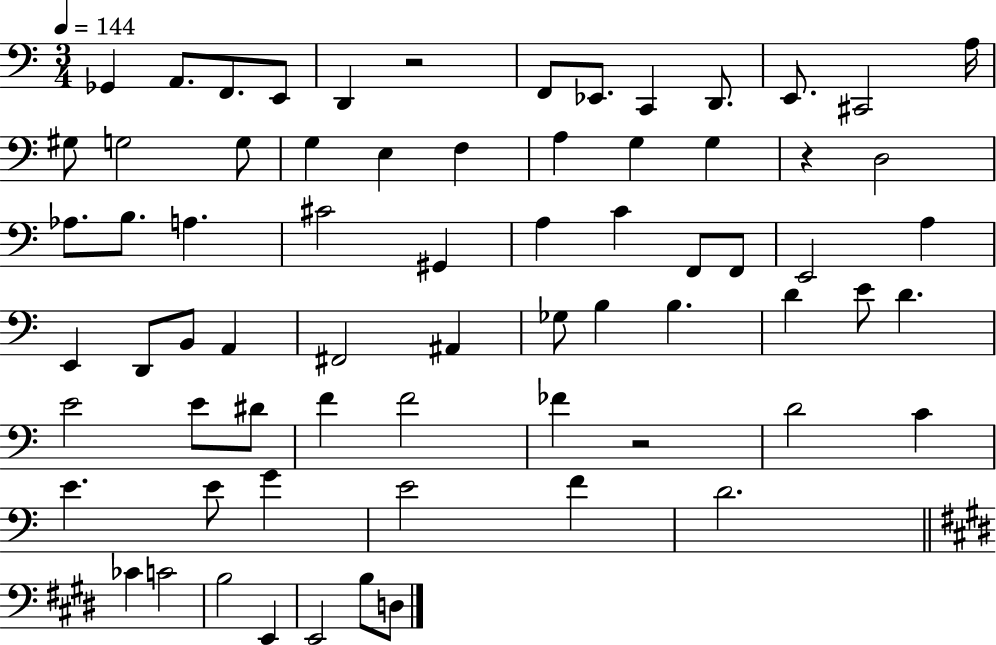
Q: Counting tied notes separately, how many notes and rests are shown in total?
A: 69